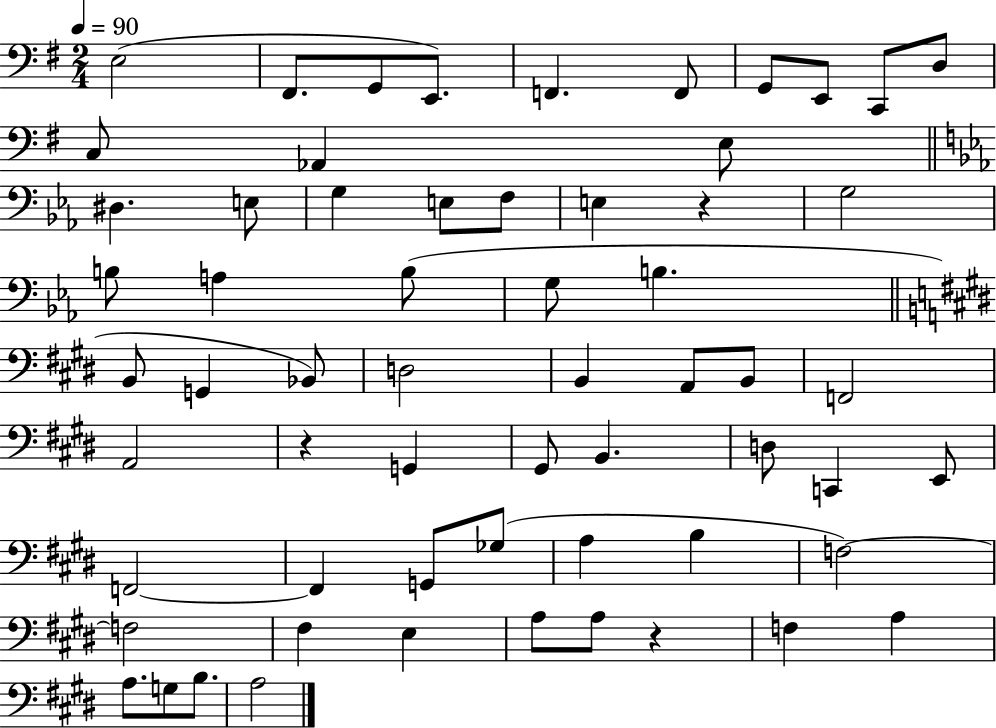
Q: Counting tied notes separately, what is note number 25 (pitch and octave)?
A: B3